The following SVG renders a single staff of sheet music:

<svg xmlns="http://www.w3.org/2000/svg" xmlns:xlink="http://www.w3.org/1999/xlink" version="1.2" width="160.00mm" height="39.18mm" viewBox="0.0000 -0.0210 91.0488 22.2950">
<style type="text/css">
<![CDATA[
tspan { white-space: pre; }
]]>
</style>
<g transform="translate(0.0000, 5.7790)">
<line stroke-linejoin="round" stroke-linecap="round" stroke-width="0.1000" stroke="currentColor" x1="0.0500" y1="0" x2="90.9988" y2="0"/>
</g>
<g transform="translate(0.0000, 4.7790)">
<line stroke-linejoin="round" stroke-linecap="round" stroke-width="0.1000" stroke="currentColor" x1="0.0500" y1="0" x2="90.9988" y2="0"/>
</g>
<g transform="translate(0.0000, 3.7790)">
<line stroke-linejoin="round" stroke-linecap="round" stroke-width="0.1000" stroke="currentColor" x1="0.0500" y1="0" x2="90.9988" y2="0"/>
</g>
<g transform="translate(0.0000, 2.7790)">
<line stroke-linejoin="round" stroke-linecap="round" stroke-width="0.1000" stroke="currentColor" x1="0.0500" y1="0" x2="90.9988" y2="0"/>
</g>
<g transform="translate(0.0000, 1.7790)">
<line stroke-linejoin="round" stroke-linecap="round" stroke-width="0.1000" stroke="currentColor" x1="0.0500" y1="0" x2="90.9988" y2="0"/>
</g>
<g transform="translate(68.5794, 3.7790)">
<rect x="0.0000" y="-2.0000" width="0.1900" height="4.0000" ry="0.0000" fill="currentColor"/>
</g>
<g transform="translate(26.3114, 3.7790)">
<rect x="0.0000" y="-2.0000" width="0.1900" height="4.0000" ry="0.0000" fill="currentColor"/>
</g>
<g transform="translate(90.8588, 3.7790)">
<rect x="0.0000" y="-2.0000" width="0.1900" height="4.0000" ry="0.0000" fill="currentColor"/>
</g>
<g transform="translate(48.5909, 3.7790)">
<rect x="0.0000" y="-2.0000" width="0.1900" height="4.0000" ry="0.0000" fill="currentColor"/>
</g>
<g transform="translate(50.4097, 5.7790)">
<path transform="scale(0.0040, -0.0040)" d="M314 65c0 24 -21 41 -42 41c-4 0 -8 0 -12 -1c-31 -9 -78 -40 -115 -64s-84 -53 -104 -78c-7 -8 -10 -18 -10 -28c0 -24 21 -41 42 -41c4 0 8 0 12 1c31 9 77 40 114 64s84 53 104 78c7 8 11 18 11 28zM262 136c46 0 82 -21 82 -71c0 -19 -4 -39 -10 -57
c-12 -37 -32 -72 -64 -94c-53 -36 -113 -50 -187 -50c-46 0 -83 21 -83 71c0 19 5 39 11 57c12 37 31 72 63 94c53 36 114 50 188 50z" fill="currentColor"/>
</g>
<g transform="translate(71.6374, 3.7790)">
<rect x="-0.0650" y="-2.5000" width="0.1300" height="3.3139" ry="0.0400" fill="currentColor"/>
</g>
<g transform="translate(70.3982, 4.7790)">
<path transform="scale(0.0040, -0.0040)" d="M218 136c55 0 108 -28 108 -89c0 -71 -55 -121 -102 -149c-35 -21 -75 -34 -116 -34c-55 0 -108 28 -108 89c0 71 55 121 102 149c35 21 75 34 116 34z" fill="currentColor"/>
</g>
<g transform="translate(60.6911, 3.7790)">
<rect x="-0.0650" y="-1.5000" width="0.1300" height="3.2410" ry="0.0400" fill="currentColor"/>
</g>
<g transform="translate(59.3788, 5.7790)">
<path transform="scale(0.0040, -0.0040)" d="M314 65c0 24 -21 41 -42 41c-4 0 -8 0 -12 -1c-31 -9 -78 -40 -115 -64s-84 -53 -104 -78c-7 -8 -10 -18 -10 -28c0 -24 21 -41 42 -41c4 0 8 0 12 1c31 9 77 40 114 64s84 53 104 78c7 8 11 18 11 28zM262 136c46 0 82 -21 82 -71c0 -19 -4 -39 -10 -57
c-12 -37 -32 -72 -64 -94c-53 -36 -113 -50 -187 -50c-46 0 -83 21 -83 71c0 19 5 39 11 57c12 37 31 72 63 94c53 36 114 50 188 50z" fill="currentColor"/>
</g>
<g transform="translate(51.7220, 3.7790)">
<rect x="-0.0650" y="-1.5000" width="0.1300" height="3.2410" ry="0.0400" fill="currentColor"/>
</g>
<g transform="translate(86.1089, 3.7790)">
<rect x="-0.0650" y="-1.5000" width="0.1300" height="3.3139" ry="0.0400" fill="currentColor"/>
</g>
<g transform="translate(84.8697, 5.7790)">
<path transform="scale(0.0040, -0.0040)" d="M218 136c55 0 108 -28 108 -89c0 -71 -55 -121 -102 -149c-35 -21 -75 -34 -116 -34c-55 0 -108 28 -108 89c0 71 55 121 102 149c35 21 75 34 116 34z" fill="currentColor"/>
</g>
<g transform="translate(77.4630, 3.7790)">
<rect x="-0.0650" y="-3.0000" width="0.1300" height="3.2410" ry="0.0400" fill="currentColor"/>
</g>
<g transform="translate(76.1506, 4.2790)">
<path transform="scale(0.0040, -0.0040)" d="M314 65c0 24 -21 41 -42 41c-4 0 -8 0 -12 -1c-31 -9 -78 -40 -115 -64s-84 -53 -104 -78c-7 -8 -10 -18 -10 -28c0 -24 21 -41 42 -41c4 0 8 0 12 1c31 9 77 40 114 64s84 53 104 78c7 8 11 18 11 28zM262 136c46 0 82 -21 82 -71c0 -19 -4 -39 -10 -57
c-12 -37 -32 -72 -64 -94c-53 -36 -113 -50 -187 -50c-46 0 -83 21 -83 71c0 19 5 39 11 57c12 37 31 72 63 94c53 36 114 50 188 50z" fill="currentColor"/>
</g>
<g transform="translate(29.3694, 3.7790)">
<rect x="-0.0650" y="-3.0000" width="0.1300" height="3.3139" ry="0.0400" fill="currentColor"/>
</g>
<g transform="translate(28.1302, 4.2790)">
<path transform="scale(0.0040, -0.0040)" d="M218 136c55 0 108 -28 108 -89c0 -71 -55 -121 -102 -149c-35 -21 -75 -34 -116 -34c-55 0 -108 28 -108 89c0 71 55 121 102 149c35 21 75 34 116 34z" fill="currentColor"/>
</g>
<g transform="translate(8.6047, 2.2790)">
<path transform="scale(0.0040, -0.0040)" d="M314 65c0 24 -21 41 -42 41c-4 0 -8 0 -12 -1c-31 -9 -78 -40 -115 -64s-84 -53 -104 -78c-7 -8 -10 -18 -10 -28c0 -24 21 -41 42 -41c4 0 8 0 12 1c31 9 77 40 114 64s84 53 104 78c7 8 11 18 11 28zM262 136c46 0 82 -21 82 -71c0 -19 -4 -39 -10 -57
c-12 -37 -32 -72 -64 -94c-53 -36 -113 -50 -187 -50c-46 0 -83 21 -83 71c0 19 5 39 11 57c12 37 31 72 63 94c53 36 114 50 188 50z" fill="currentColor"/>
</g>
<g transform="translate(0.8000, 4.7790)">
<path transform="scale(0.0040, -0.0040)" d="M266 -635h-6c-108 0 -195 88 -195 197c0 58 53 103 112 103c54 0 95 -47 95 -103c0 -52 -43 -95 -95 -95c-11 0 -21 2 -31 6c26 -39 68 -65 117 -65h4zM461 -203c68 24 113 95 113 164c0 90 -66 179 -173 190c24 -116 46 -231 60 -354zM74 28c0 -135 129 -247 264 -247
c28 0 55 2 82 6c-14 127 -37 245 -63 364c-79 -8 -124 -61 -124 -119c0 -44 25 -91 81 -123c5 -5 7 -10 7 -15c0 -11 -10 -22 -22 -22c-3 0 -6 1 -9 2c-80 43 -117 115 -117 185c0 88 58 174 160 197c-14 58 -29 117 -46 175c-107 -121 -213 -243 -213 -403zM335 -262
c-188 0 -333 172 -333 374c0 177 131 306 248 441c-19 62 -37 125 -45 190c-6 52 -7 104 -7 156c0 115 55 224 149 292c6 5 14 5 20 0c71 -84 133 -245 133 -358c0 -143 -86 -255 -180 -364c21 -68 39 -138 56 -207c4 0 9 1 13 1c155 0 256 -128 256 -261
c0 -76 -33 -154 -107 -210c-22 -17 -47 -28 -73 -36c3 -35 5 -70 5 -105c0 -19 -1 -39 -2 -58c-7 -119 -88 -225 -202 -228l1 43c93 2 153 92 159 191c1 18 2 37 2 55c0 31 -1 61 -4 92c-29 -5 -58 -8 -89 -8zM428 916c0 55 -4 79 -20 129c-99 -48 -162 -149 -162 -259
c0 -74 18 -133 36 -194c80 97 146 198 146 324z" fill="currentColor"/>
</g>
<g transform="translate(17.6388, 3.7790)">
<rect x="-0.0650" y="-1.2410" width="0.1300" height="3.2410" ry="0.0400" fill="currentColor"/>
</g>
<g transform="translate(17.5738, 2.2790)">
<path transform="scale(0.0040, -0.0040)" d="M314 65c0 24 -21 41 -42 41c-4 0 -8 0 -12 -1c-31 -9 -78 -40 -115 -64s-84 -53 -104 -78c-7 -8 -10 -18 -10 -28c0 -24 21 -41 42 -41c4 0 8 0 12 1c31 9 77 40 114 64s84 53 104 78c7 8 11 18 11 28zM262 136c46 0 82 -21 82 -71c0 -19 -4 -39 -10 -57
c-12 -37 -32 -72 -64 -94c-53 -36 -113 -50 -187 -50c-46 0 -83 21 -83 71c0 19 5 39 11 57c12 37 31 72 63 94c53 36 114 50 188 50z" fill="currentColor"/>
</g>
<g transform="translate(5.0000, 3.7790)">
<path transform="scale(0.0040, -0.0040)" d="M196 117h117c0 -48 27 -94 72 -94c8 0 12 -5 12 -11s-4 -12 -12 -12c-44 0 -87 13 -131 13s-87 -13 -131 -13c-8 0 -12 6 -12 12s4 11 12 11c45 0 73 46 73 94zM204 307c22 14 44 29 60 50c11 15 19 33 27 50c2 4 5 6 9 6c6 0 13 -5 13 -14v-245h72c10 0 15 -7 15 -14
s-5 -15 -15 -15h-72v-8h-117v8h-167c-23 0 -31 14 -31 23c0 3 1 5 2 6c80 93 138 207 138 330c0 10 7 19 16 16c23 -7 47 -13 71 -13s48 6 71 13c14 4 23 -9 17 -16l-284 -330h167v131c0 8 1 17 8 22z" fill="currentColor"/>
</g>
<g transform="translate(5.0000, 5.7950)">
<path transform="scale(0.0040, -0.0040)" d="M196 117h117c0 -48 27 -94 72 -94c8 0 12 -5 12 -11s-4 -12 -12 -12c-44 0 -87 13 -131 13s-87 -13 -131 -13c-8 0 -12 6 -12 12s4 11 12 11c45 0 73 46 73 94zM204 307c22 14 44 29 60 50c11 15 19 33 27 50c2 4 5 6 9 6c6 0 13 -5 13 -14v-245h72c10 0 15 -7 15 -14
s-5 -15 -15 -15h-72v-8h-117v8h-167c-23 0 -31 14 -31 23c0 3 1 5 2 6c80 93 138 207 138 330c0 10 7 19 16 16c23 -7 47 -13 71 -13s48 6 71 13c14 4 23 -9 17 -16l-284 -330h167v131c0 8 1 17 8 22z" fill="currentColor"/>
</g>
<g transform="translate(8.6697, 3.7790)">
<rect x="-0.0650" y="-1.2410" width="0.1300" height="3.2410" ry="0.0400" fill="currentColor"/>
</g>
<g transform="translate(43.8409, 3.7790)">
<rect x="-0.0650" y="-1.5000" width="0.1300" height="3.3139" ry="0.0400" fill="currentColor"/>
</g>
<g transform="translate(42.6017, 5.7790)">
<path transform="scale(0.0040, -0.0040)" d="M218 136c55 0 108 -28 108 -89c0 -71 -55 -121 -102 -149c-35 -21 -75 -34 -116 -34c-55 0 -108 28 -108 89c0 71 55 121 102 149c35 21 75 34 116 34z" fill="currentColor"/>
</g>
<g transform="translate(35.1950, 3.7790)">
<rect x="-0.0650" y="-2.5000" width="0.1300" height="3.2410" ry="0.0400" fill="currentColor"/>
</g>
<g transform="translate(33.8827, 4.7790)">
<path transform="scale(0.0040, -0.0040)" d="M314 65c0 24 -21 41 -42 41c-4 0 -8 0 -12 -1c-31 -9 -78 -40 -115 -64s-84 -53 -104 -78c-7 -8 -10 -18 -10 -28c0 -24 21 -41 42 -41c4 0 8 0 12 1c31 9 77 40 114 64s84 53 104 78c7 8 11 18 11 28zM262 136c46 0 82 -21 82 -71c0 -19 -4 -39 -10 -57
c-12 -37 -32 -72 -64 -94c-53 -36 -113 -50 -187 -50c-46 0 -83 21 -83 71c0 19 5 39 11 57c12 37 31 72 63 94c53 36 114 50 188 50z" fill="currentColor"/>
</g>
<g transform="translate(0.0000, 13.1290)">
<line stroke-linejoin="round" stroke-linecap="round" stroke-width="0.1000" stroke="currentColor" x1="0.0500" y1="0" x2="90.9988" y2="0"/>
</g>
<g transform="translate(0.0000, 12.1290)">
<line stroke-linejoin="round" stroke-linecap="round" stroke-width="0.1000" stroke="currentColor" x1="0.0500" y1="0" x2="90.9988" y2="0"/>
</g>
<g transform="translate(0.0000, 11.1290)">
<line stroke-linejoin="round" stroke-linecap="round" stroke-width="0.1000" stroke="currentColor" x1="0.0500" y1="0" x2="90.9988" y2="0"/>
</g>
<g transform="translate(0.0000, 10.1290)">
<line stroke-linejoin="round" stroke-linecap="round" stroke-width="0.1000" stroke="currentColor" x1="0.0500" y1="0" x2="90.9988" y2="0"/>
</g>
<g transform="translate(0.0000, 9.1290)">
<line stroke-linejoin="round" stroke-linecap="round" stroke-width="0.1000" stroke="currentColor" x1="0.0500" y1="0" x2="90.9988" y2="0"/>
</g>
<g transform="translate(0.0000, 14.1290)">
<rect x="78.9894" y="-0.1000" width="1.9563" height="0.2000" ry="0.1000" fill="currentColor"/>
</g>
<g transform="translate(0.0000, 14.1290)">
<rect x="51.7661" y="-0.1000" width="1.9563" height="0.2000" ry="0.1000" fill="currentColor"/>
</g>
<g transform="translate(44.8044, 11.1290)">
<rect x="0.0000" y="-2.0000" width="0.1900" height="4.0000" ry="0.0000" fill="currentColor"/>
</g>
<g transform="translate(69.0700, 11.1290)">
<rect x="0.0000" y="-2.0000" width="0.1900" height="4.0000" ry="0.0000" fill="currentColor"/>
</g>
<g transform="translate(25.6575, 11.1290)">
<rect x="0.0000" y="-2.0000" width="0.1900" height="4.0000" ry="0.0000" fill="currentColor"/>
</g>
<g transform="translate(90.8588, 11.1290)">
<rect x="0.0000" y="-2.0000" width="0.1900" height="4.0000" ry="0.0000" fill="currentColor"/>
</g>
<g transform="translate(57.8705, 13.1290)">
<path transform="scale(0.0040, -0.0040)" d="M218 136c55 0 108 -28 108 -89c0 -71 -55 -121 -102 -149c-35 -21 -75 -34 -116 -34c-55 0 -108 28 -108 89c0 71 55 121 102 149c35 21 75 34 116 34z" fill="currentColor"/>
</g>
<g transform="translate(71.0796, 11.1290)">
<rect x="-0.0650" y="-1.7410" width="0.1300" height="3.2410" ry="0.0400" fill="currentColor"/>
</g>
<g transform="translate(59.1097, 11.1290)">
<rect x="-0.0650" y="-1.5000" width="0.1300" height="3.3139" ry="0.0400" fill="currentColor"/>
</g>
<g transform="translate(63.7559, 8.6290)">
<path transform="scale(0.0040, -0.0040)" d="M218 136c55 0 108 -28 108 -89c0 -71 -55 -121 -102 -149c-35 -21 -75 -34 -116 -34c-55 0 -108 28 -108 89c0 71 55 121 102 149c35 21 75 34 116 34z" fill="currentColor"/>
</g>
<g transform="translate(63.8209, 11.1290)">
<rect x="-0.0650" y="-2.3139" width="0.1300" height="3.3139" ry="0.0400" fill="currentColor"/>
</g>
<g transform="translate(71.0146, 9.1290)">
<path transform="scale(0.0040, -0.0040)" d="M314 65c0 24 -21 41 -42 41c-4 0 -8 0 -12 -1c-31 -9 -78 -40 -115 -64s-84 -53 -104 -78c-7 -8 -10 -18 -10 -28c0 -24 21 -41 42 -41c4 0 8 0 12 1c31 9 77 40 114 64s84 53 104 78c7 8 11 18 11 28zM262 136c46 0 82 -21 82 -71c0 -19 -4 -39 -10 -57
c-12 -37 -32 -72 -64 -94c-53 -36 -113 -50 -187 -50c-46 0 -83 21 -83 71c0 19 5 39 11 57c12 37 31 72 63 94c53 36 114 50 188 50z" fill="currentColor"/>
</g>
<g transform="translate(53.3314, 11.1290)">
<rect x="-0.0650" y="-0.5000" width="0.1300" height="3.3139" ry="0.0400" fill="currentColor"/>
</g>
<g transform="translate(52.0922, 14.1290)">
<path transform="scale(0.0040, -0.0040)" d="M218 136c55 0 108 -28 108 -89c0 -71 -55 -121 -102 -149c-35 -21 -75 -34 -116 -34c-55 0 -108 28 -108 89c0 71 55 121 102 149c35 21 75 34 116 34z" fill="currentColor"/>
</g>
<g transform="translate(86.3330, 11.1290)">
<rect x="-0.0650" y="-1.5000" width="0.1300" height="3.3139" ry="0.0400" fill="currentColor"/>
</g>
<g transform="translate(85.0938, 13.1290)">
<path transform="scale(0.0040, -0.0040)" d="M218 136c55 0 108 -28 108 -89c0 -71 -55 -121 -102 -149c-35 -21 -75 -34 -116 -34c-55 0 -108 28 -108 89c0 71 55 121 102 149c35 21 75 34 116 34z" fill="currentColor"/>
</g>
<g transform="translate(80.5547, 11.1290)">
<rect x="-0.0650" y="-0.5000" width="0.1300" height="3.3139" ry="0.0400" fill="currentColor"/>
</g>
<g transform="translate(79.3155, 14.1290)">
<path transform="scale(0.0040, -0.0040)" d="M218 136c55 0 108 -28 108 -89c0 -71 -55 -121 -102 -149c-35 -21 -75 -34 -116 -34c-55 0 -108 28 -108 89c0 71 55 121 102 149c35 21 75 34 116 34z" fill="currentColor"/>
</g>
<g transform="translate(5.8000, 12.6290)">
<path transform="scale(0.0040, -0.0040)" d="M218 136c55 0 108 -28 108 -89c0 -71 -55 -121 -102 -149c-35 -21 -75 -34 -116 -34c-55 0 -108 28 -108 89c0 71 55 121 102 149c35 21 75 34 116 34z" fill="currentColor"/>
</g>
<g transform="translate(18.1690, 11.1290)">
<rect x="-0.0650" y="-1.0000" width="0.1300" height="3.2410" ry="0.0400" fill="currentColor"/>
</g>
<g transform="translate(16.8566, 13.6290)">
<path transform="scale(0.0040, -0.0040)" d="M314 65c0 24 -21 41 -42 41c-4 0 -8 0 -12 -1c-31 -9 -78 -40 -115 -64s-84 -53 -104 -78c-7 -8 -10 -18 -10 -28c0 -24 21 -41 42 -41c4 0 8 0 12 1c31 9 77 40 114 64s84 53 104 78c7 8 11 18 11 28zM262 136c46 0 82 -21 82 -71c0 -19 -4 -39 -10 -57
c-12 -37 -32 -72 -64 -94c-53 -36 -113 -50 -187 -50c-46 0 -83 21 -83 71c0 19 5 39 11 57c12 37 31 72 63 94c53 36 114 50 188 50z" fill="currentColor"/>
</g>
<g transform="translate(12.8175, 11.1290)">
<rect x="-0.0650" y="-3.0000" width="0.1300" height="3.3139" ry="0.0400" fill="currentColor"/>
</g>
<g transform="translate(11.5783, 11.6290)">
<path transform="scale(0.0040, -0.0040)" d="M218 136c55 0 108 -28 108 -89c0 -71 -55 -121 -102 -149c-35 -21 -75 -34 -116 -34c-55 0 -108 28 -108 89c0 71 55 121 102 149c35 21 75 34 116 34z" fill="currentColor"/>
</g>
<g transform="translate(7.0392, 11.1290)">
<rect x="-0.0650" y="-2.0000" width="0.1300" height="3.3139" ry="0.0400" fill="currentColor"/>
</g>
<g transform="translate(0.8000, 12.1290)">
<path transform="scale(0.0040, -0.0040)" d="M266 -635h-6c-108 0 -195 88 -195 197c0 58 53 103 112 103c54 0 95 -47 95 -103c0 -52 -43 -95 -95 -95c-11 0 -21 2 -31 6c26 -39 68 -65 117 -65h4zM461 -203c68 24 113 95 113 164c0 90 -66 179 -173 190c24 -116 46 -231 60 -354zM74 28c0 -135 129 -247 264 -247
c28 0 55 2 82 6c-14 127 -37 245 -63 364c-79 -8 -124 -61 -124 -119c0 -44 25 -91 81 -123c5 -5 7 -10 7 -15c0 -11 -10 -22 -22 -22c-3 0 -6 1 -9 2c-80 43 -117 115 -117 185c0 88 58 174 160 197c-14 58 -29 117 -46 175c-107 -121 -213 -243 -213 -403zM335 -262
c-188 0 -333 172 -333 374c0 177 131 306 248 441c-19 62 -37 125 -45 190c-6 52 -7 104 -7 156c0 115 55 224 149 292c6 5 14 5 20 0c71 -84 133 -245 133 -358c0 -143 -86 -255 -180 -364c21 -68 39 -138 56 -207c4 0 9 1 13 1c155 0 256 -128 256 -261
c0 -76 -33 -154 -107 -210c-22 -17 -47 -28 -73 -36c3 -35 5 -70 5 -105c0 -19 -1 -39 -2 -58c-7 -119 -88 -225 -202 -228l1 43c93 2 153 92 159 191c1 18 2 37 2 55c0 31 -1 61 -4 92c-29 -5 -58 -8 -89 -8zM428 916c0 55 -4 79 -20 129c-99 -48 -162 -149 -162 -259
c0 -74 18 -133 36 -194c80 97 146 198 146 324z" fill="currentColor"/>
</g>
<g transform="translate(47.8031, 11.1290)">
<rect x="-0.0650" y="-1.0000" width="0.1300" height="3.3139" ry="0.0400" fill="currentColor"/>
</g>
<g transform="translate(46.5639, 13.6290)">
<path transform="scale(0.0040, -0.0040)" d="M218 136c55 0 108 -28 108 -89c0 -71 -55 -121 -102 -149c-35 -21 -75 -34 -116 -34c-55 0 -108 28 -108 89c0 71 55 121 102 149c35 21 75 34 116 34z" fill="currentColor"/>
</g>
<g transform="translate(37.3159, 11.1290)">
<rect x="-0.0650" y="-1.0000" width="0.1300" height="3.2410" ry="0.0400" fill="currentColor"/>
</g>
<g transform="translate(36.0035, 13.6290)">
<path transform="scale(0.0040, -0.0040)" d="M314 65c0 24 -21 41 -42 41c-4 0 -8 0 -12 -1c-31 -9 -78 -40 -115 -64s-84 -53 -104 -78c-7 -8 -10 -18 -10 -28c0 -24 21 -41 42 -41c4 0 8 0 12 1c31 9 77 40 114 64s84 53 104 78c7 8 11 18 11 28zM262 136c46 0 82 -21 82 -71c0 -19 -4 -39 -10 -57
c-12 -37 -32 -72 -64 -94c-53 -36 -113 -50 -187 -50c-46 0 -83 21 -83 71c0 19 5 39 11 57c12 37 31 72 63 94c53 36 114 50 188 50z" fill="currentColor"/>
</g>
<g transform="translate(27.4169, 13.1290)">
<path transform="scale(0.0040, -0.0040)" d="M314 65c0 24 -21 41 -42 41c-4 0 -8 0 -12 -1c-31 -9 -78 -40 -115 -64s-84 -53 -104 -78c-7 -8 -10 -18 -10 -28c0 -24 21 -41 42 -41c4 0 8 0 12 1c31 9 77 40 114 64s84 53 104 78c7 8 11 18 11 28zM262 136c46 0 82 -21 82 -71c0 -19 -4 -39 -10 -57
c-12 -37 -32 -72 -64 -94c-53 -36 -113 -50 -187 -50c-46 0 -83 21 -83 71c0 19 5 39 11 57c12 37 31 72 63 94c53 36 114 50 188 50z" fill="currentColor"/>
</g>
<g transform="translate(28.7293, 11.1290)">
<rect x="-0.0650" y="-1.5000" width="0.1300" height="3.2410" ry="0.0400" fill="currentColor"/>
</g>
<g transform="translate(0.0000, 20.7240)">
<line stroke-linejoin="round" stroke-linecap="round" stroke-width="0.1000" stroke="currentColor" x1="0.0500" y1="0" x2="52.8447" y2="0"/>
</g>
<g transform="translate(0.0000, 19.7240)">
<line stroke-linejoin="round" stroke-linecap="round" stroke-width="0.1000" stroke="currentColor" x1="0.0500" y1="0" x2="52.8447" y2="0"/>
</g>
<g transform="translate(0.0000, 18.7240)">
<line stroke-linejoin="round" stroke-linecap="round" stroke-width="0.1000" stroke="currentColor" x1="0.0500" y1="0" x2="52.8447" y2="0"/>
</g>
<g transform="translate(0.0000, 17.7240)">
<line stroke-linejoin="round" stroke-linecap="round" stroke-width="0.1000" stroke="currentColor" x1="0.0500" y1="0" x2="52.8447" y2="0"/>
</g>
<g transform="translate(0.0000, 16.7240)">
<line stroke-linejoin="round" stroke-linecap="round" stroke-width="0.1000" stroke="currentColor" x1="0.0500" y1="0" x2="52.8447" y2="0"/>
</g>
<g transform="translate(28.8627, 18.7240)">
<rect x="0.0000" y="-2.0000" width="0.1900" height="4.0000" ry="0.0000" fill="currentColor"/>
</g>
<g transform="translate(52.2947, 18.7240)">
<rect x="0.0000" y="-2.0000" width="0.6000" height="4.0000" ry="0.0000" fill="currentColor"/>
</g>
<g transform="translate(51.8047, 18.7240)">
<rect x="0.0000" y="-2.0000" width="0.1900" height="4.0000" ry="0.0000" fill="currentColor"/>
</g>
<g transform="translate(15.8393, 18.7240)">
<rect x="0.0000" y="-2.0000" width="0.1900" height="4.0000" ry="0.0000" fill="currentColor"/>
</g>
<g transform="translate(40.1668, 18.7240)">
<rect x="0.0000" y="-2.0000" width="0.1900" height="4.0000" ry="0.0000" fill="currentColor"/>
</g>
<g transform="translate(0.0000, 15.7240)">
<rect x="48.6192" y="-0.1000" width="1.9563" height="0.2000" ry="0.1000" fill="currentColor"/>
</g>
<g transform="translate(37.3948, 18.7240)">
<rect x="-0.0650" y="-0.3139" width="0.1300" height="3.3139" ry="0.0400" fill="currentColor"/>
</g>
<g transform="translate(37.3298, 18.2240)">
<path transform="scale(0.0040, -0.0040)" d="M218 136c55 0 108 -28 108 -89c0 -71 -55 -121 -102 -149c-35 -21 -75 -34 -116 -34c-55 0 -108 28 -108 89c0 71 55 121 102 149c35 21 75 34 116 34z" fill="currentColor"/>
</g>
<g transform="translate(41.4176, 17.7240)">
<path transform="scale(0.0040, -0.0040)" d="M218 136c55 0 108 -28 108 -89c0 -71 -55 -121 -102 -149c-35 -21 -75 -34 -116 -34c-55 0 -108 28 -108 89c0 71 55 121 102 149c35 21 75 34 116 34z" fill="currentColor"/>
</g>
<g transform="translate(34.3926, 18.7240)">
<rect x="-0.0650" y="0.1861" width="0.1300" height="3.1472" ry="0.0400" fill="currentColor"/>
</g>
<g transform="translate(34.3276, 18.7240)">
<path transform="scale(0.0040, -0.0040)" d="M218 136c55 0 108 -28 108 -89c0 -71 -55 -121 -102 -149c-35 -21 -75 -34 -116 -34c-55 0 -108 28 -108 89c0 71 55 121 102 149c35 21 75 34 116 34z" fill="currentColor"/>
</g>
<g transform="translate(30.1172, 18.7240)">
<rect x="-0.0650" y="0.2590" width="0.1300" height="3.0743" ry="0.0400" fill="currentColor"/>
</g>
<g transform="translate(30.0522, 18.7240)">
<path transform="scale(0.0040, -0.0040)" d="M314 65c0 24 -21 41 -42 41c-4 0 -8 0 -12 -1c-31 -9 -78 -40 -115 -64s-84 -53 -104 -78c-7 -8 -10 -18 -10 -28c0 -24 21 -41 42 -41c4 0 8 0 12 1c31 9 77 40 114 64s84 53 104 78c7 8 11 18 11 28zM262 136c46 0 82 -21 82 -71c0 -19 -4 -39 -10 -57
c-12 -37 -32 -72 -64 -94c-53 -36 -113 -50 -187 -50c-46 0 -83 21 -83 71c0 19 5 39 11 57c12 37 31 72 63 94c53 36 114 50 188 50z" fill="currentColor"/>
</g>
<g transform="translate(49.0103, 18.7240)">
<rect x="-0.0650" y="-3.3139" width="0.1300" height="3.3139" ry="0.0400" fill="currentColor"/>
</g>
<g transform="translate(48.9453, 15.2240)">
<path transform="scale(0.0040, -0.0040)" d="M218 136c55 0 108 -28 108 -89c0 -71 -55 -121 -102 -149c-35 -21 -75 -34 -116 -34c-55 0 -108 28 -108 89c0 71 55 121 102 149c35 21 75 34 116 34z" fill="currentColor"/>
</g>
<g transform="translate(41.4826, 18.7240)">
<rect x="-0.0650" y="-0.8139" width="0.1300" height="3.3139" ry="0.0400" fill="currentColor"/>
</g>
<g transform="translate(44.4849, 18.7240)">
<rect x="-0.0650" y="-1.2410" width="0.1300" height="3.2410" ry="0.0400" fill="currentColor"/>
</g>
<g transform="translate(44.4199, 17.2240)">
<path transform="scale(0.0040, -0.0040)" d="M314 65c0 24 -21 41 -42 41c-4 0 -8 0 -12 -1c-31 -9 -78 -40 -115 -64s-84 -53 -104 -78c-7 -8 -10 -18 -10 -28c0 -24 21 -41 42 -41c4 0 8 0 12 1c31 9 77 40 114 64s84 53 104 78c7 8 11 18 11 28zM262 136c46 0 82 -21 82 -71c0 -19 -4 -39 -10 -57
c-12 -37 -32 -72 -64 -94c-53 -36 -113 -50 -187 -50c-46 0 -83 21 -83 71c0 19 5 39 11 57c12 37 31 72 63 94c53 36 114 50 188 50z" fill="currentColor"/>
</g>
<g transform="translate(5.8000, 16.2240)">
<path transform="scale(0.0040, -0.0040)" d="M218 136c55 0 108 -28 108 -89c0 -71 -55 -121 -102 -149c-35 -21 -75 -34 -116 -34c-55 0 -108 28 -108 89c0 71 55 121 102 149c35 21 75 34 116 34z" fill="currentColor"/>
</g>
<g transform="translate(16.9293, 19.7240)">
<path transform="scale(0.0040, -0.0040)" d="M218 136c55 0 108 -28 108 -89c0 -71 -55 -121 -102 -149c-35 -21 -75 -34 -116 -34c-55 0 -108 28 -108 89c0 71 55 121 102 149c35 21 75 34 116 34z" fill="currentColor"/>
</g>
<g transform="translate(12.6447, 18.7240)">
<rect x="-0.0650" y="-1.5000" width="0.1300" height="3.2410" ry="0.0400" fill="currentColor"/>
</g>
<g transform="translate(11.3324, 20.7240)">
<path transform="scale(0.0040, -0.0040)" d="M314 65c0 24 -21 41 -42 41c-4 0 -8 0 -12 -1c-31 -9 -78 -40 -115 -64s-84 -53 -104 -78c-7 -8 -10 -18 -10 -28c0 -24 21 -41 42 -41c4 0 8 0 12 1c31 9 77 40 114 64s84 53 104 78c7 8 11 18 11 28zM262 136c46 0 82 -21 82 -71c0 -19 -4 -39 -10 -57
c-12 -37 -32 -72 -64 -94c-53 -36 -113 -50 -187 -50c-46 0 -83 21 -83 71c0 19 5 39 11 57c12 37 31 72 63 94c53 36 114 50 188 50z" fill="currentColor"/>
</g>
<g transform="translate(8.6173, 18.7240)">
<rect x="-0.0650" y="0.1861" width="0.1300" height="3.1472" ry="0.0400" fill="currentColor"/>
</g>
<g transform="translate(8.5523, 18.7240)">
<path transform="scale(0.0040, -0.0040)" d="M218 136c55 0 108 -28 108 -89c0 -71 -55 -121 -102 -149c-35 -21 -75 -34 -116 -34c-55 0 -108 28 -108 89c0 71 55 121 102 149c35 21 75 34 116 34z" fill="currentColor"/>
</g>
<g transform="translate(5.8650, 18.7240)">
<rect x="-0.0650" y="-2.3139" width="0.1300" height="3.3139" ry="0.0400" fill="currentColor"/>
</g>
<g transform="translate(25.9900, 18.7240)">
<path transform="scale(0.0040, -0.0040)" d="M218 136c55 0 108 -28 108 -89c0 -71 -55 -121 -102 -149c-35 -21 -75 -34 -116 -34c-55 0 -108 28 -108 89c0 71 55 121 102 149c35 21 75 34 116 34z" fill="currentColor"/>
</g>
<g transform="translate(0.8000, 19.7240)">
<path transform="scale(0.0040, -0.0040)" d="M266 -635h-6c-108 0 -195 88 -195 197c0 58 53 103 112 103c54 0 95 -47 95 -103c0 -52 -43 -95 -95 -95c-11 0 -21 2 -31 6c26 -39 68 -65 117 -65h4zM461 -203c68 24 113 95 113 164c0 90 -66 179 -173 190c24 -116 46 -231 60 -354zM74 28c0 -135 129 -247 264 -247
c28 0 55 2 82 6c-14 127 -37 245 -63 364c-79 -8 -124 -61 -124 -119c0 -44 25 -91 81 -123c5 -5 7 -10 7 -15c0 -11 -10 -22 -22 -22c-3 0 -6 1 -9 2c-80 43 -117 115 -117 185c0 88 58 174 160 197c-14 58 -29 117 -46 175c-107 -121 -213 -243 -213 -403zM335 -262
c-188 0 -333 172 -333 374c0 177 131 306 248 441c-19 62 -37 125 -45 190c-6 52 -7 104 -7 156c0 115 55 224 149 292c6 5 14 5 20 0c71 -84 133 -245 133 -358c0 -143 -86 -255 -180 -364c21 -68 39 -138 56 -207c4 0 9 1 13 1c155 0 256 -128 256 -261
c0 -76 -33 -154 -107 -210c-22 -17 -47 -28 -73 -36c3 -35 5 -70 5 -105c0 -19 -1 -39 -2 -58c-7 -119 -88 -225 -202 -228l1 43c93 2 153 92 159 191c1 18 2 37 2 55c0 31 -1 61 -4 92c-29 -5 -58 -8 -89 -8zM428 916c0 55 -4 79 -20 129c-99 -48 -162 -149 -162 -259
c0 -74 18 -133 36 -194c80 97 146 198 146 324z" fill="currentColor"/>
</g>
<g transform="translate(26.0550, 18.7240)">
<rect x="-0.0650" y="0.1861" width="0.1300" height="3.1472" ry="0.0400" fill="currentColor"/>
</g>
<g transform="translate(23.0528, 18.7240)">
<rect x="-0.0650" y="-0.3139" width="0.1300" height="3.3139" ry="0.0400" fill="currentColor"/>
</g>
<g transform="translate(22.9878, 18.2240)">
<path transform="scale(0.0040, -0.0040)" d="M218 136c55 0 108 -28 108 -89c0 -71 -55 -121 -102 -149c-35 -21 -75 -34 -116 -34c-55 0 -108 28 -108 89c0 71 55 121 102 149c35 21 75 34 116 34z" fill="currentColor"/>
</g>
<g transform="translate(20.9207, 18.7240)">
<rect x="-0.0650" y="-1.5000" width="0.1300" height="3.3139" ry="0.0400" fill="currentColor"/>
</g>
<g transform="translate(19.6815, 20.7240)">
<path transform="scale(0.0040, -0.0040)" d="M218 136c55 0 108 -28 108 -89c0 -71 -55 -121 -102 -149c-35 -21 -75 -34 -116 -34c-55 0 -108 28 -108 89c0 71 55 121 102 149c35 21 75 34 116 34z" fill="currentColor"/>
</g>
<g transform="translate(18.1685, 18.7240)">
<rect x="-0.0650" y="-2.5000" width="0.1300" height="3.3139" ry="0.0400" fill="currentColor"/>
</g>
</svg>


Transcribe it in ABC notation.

X:1
T:
M:4/4
L:1/8
K:C
e4 e4 | A2 G4 E2 | E4 E4 | G2 A4 E2 |
F2 A2 D4 | E4 D4 | D2 C2 E2 g2 | f4 C2 E2 |
g2 B2 E4 | G2 E2 c2 B2 | B4 B2 c2 | d2 e4 b2 |]